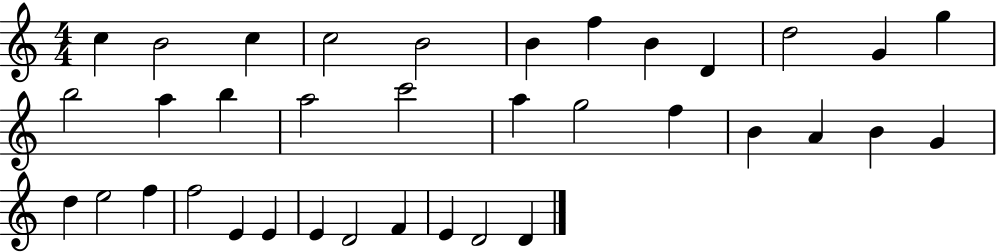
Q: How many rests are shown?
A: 0